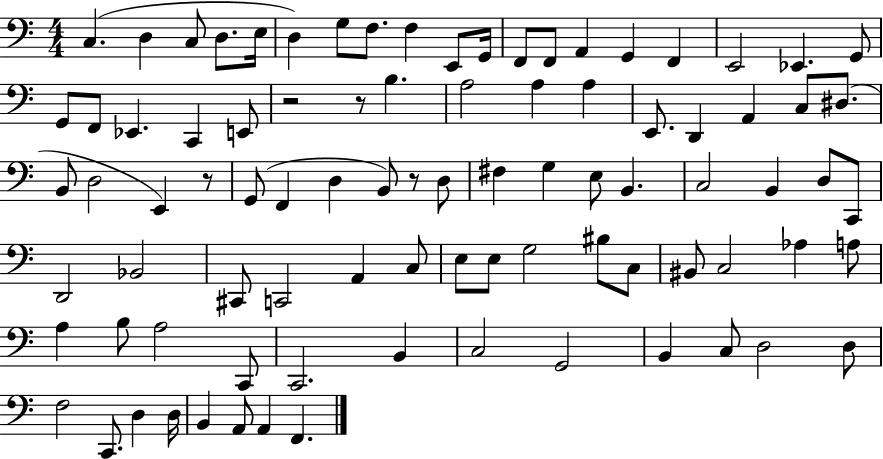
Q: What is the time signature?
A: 4/4